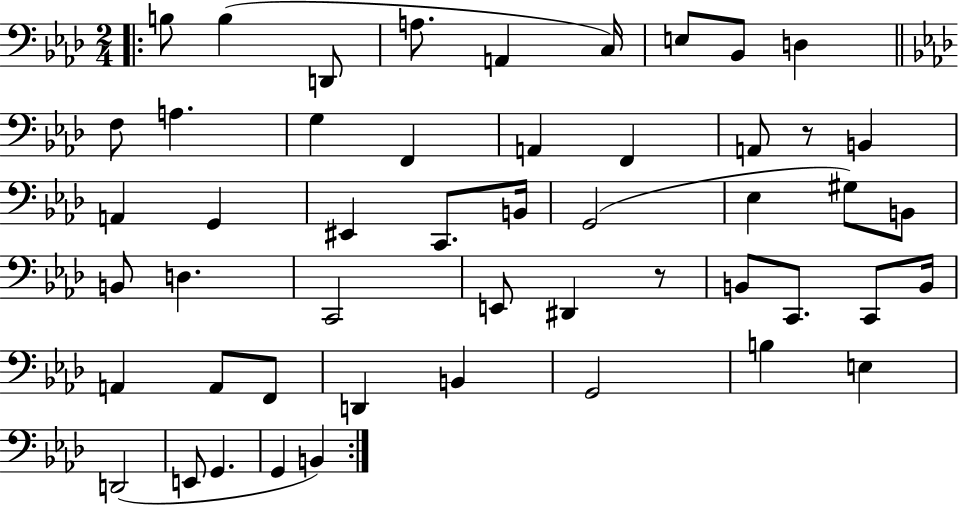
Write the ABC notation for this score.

X:1
T:
M:2/4
L:1/8
K:Ab clef=bass
|: =B, (=B,2 =D,, | =A,3/2 =A,,2 C,/2) | =E, B,, =D,2 ||
K:Ab clef=bass
F, =A,3 | G,2 F,,2 | =A,,2 F,,2 | =A,, z =B,,2 |
=A,,2 G,,2 | ^E,,2 C,,3/2 =B,,/2 | (G,,4 | E,2 ^G,) =B,, |
=B,, =D,3 | C,,4 | =E,, ^D,,2 z | =B,, C,,3/2 C,, =B,,/2 |
=A,,2 =A,, F,, | =D,,2 =B,,2 | G,,4 | =B,2 =E,2 |
(=D,,4 | =E,, G,,3 | G,,2 =B,,2) :|